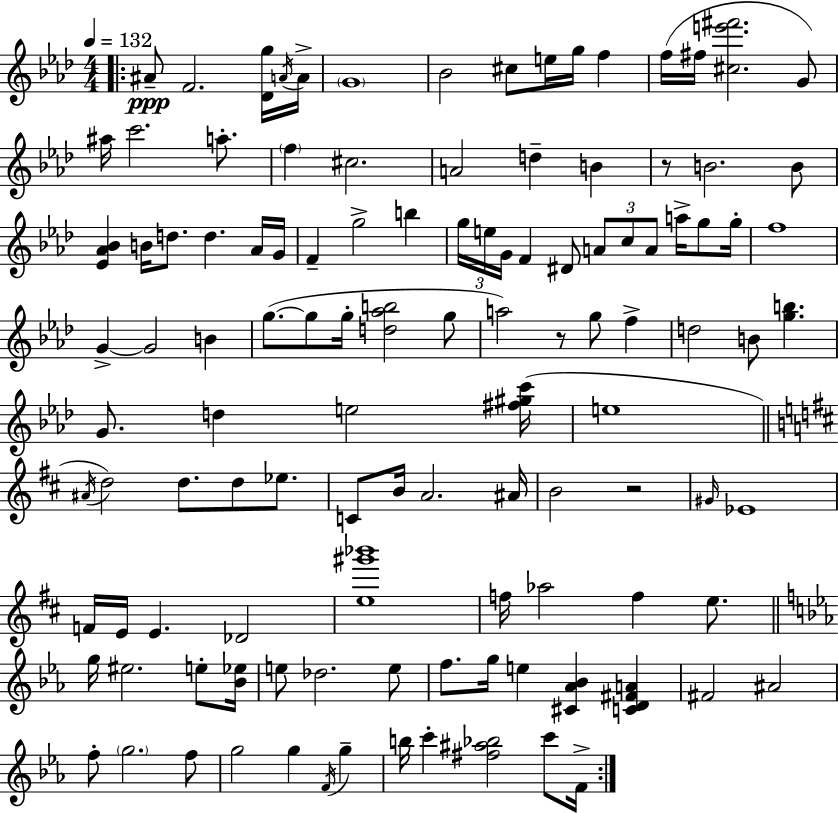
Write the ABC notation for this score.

X:1
T:
M:4/4
L:1/8
Q:1/4=132
K:Ab
|: !ppp!!tenuto!^A F6 [Dg]/2 {/=A/2} !accent!=A/2 | G8 | B4 ^c =e/2 g/2 f2 | (f/2 ^f/2 [^c=e'^f']6 G) |
^a/2 c'6 .=a3/2 | f2 ^c6 | =A4 !tenuto!=d2 =B2 | z =B6 =B |
[EAB]2 =B/2 =d3/2 =d3 A/2 G/2 | !tenuto!F2 !accent!g4 =b2 | (3g/2 =e/2 G/2 F2 ^D (3=A c =A !accent!=a/2 g .g/2 | f8 |
!accent!G2- G4 =B2 | (g3/2- g .g/2 [=da=b]4 g | =a4) z g !accent!f2 | =d4 =B [g=b]3 |
G3/2 =d2 =e4 ([^f^gc']/2 | =e8 ||
K:Bm
{/^A/2} d4) d3/2 d _e3/2 | =C B/2 A6 ^A/2 | B4 z4 | {^G/2} _E8 |
=F/2 E/2 E3 _D4 | [e^g'_b']8 | =f/2 _a4 =f2 e3/2 ||
K:Eb
g/2 ^e6 .=e [B_e]/2 | =e _d6 =e | f3/2 g/2 =e2 [^CAB]2 [=CD^F=A]2 | ^F4 ^A4 |
.f g6 f | g4 g2 {/F/2} !tenuto!g2 | =b/2 .c'2 [^f^a_b]4 c' !accent!=F/2 :|